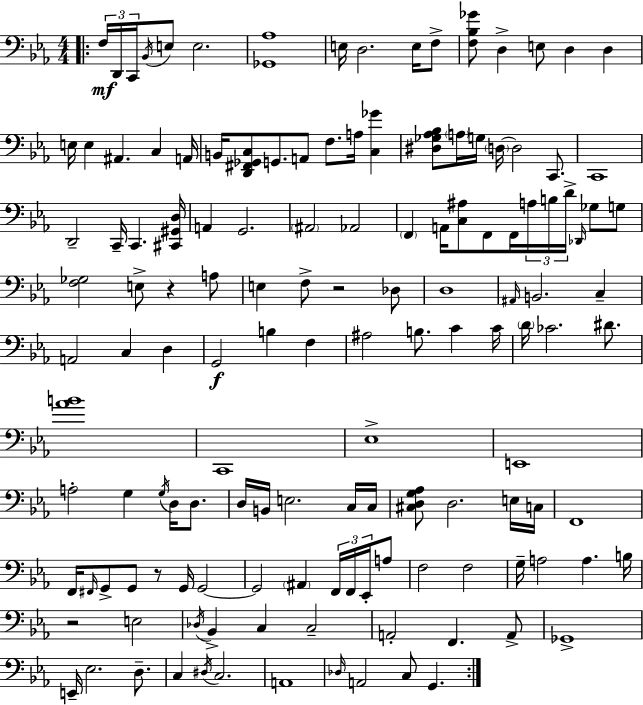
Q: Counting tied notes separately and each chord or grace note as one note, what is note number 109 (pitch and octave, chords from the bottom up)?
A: F3